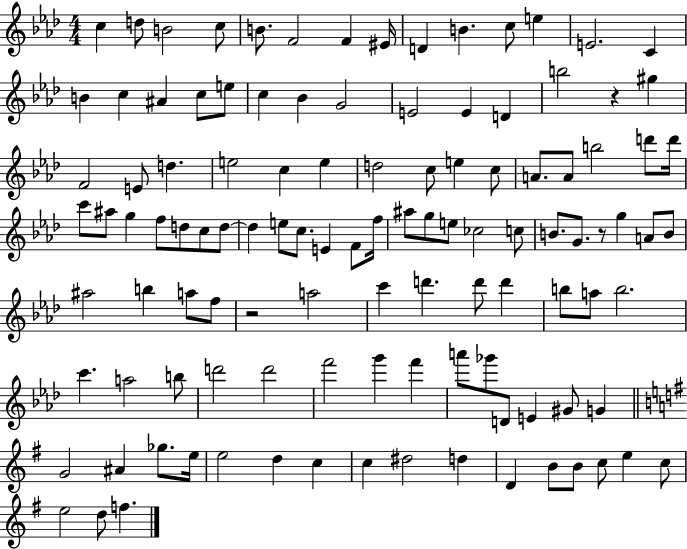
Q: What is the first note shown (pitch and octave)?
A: C5